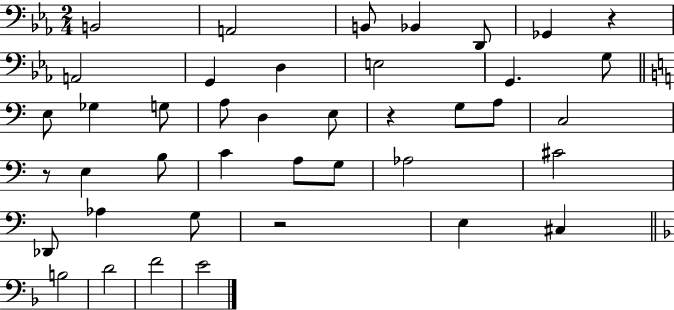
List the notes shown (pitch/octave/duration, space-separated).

B2/h A2/h B2/e Bb2/q D2/e Gb2/q R/q A2/h G2/q D3/q E3/h G2/q. G3/e E3/e Gb3/q G3/e A3/e D3/q E3/e R/q G3/e A3/e C3/h R/e E3/q B3/e C4/q A3/e G3/e Ab3/h C#4/h Db2/e Ab3/q G3/e R/h E3/q C#3/q B3/h D4/h F4/h E4/h